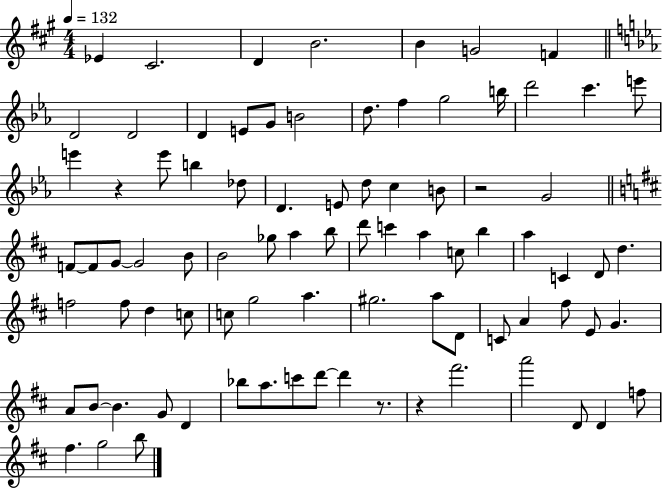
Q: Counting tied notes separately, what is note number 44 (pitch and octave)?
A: B5